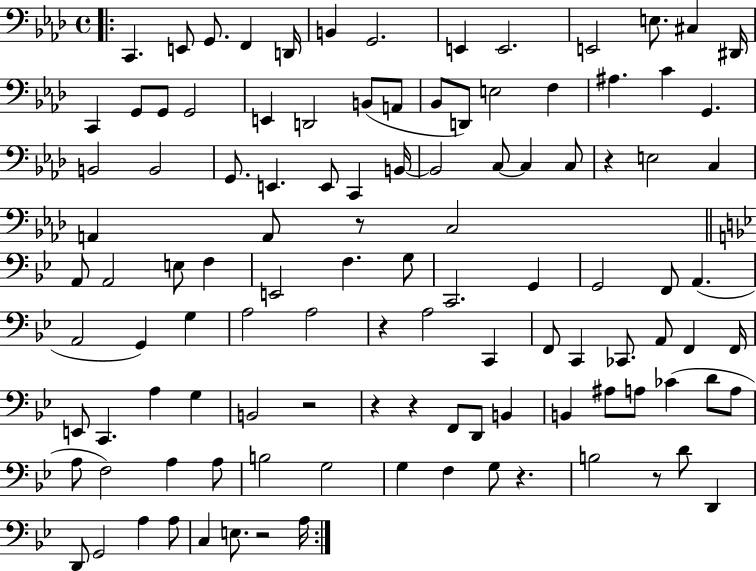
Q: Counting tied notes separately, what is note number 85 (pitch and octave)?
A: F3